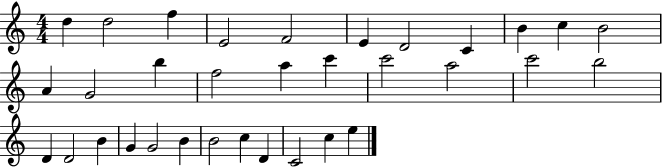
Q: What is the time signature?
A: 4/4